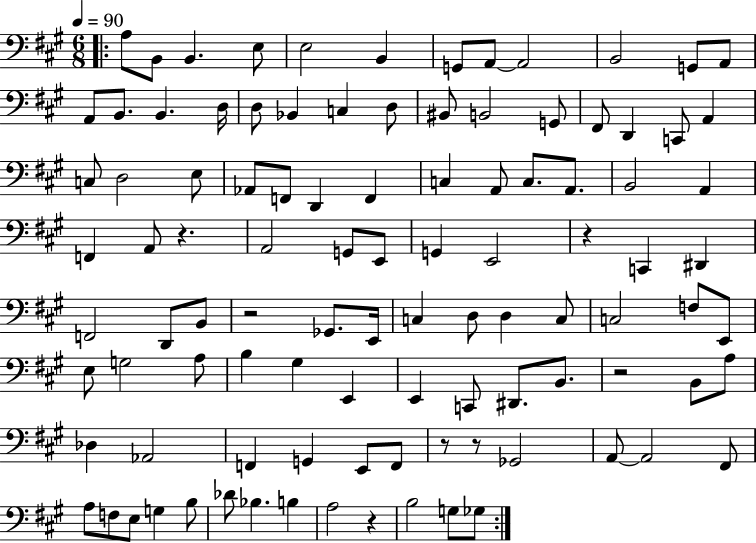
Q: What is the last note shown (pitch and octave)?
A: Gb3